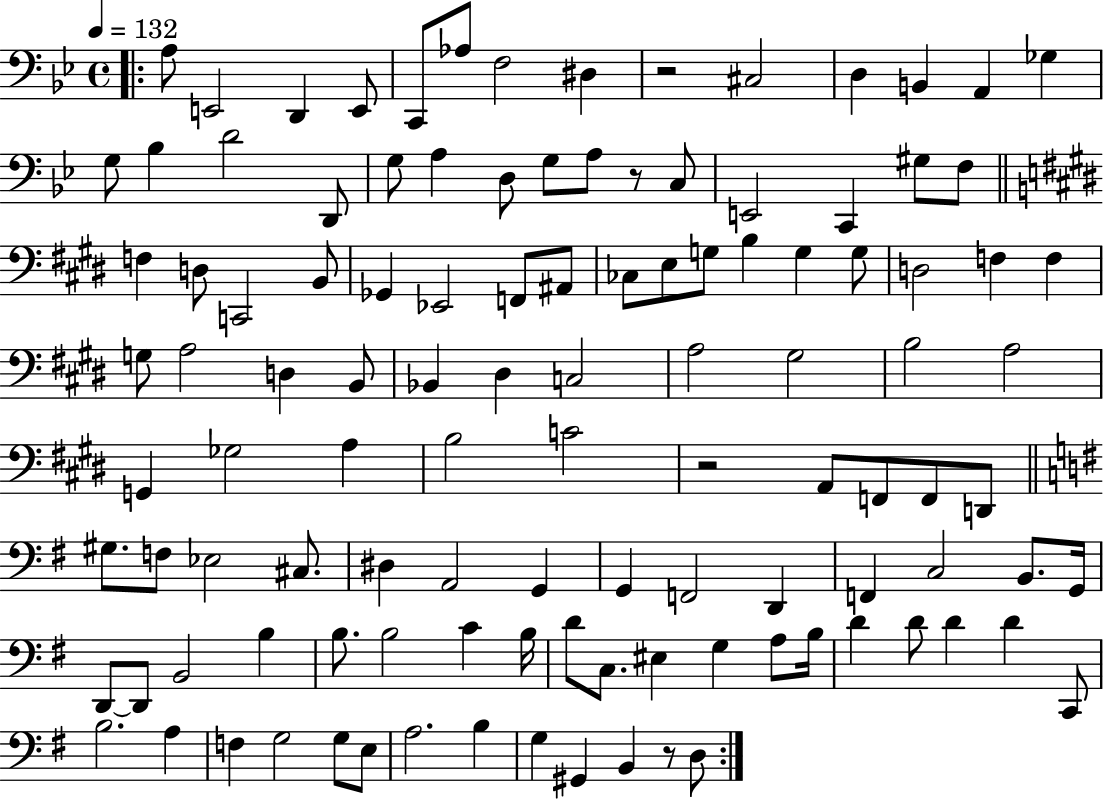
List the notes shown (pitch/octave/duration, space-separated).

A3/e E2/h D2/q E2/e C2/e Ab3/e F3/h D#3/q R/h C#3/h D3/q B2/q A2/q Gb3/q G3/e Bb3/q D4/h D2/e G3/e A3/q D3/e G3/e A3/e R/e C3/e E2/h C2/q G#3/e F3/e F3/q D3/e C2/h B2/e Gb2/q Eb2/h F2/e A#2/e Cb3/e E3/e G3/e B3/q G3/q G3/e D3/h F3/q F3/q G3/e A3/h D3/q B2/e Bb2/q D#3/q C3/h A3/h G#3/h B3/h A3/h G2/q Gb3/h A3/q B3/h C4/h R/h A2/e F2/e F2/e D2/e G#3/e. F3/e Eb3/h C#3/e. D#3/q A2/h G2/q G2/q F2/h D2/q F2/q C3/h B2/e. G2/s D2/e D2/e B2/h B3/q B3/e. B3/h C4/q B3/s D4/e C3/e. E#3/q G3/q A3/e B3/s D4/q D4/e D4/q D4/q C2/e B3/h. A3/q F3/q G3/h G3/e E3/e A3/h. B3/q G3/q G#2/q B2/q R/e D3/e